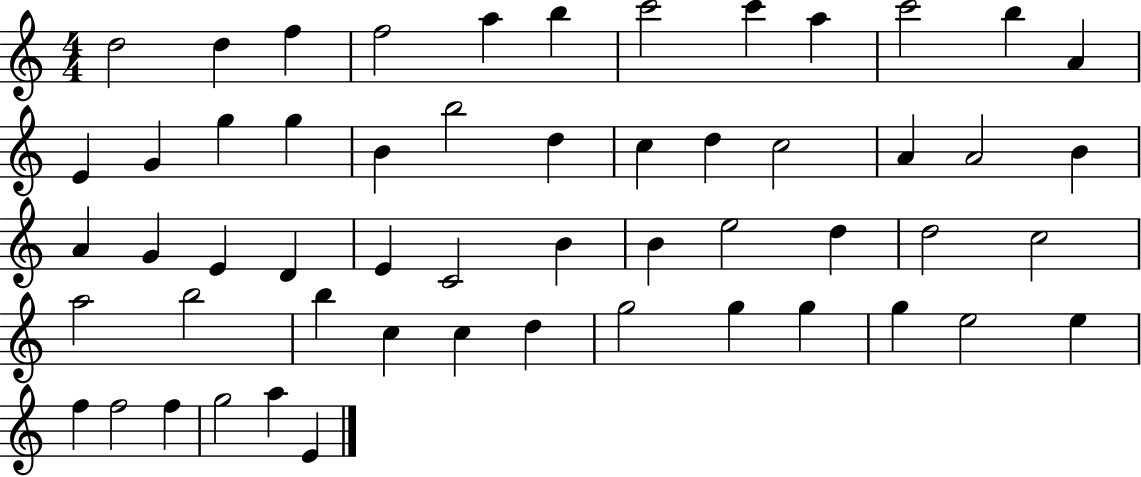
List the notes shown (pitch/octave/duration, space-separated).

D5/h D5/q F5/q F5/h A5/q B5/q C6/h C6/q A5/q C6/h B5/q A4/q E4/q G4/q G5/q G5/q B4/q B5/h D5/q C5/q D5/q C5/h A4/q A4/h B4/q A4/q G4/q E4/q D4/q E4/q C4/h B4/q B4/q E5/h D5/q D5/h C5/h A5/h B5/h B5/q C5/q C5/q D5/q G5/h G5/q G5/q G5/q E5/h E5/q F5/q F5/h F5/q G5/h A5/q E4/q